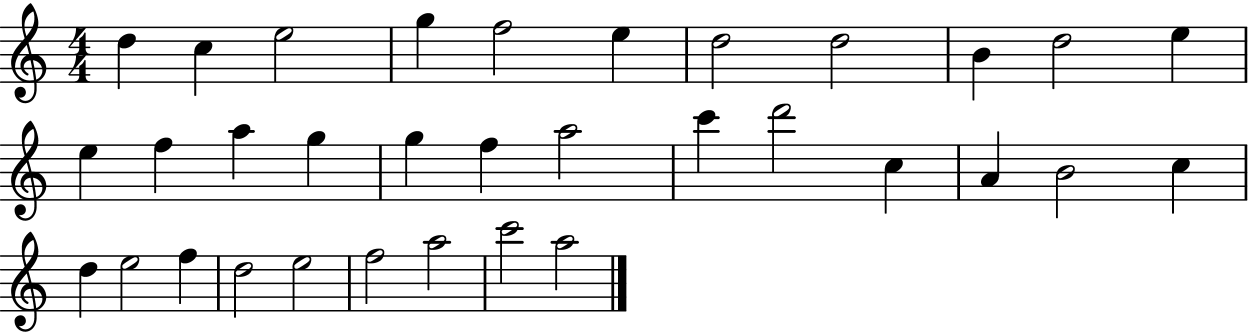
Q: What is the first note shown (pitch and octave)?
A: D5